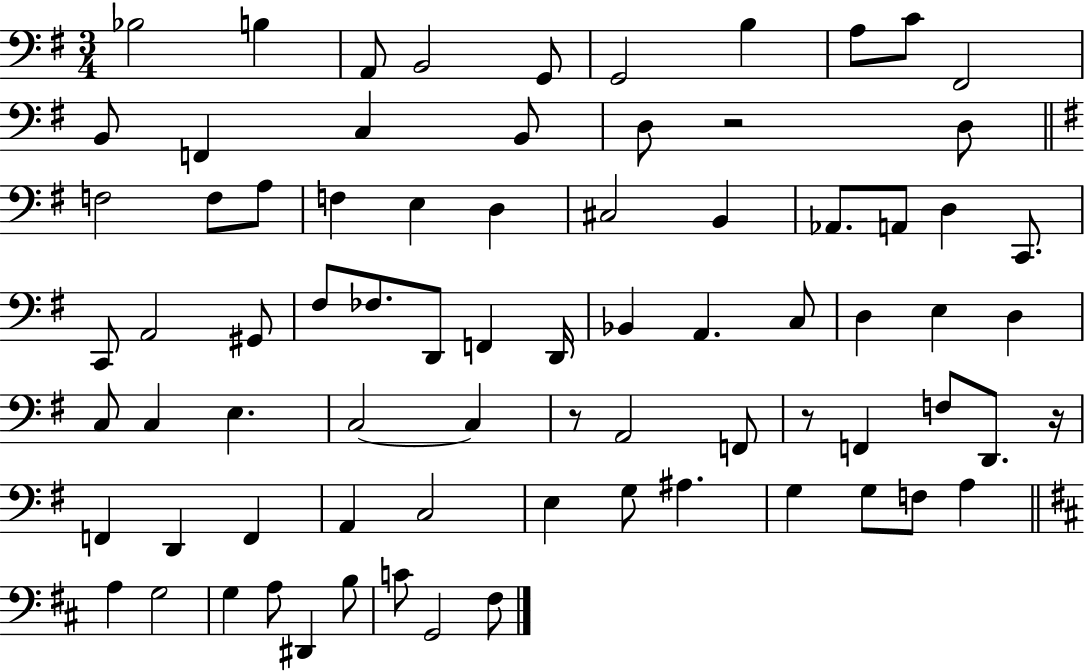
Bb3/h B3/q A2/e B2/h G2/e G2/h B3/q A3/e C4/e F#2/h B2/e F2/q C3/q B2/e D3/e R/h D3/e F3/h F3/e A3/e F3/q E3/q D3/q C#3/h B2/q Ab2/e. A2/e D3/q C2/e. C2/e A2/h G#2/e F#3/e Fb3/e. D2/e F2/q D2/s Bb2/q A2/q. C3/e D3/q E3/q D3/q C3/e C3/q E3/q. C3/h C3/q R/e A2/h F2/e R/e F2/q F3/e D2/e. R/s F2/q D2/q F2/q A2/q C3/h E3/q G3/e A#3/q. G3/q G3/e F3/e A3/q A3/q G3/h G3/q A3/e D#2/q B3/e C4/e G2/h F#3/e